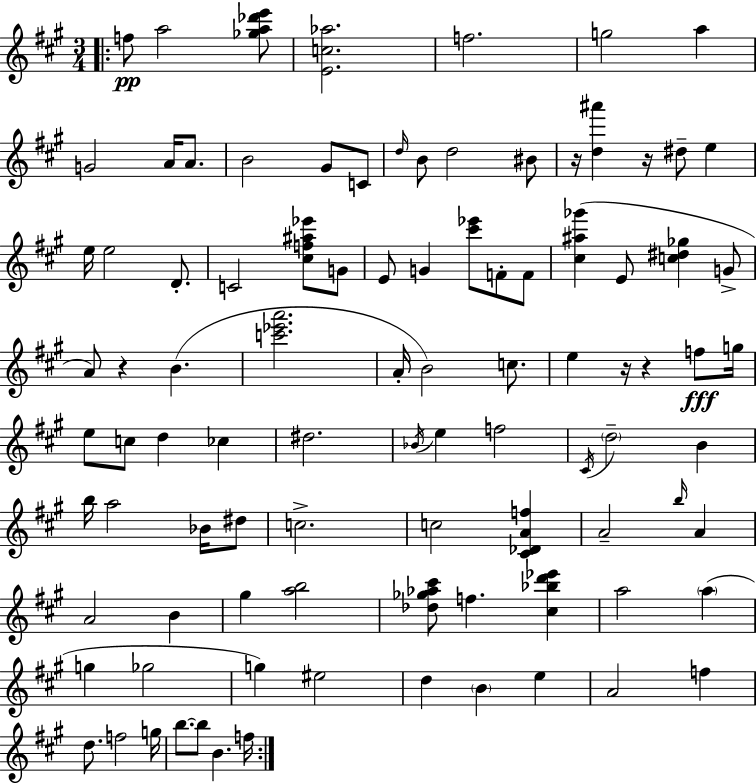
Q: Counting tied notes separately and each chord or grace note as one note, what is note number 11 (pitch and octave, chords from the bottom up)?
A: B4